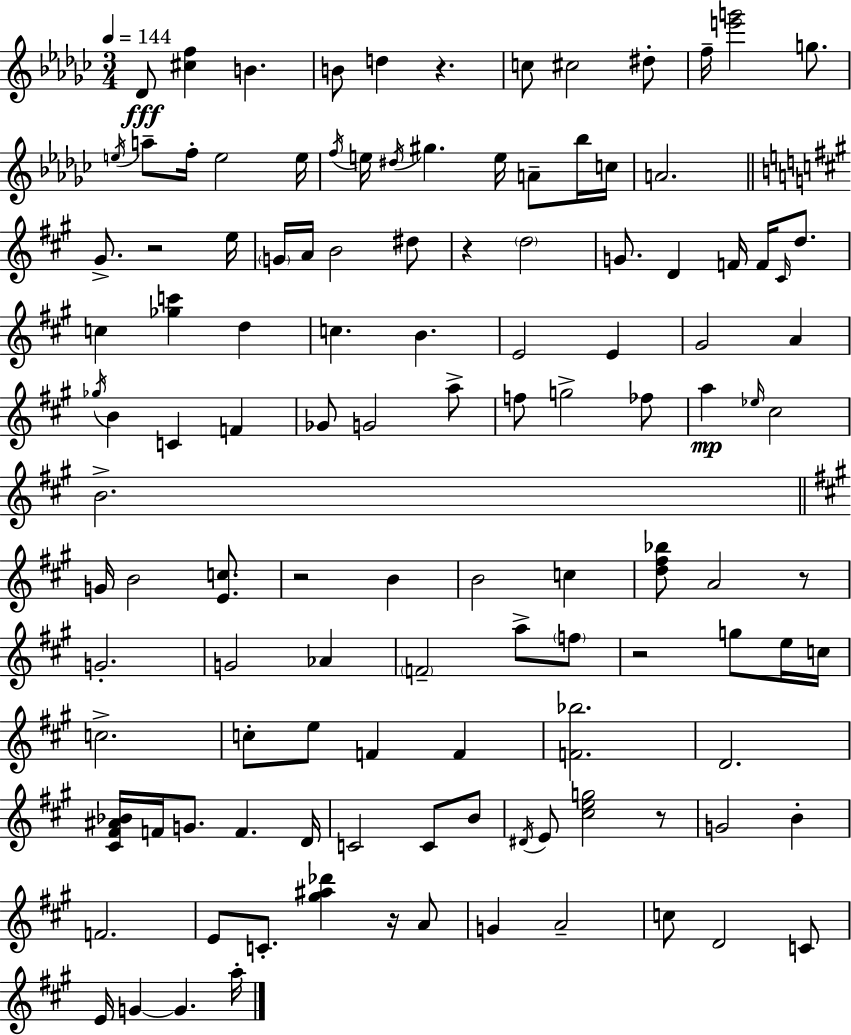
X:1
T:
M:3/4
L:1/8
Q:1/4=144
K:Ebm
!fff!D [^cf]2 =B3 | =B =d2 z3 | =c ^c4 .^d | !tenuto!f/2 [=e'=g']4 =g3/2 |
{/=e/2} !tenuto!=a .f/2 =e4 =e/2 | {/f/2} =e/2 {/^d/2} ^g3 =e/2 !tenuto!=A b/2 =c/2 | =A6 ||
K:A
!accent!G3/2 z4 e/2 | =G/2 A/2 B4 ^d | z2 d4 | =G3/2 D2 =F/2 =F/2 {C/2} d3/2 |
=c2 [_g=c']2 d2 | =c3 B3 | E4 E2 | G4 A2 |
{/_g/2} B2 =C2 =F2 | _G =G4 !accent!a | =f !accent!=g4 _f | !mp!a2 {_e/2} c4 |
!accent!B6 ||
K:A
=G/2 B4 [E=c]3/2 | z4 B2 | B4 =c2 | [df_b] A4 z |
.=G6 | =G4 _A2 | !tenuto!=F4 !accent!a =f | z4 =g e/2 =c/2 |
!accent!=c6 | .=c e =F2 =F2 | [=F_b]6 | D6 |
[CF^A_B]/2 =F/2 =G3/2 =F3 D/2 | =C4 =C B | {/^D/2} E [ce=g]4 z | =G4 .B2 |
=F6 | E .=C3/2 [g^a_d']2 z/2 =A | =G2 !tenuto!A4 | =c D4 =C |
E/2 =G2- =G3 .a/2 |]